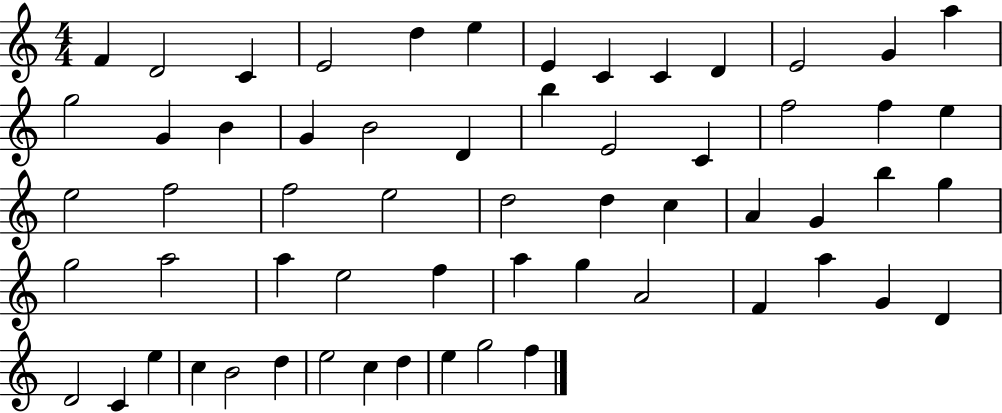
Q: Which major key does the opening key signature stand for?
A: C major